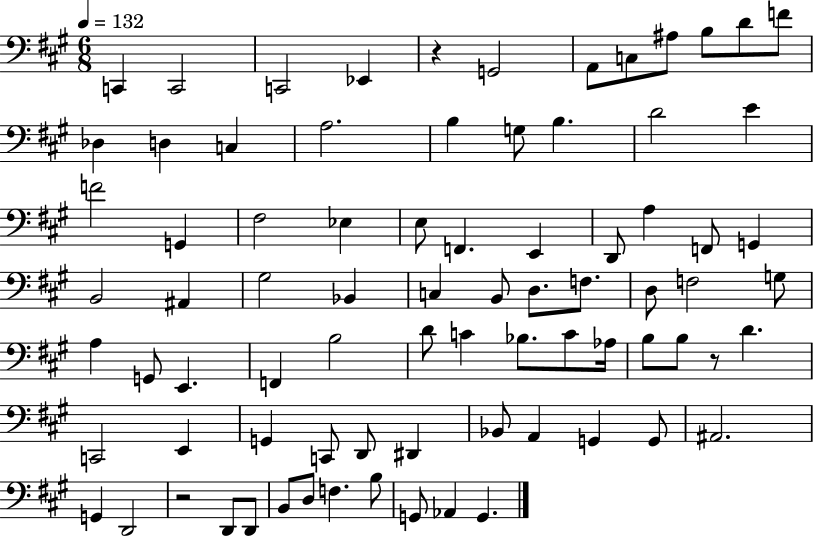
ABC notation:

X:1
T:
M:6/8
L:1/8
Q:1/4=132
K:A clef=bass
=C,,2 =C,,4 | =C,,4 _E,,2 | z2 =G,,4 | A,, =C, ^A, B, D =F |
_D,2 =D,2 =C,2 | A,6 | B,2 =G, B,3 | D4 E2 |
=F4 =G,,2 | F,4 _E,2 | E, =F,,3 E,,2 | D,, A,2 =F,, =G,,2 |
B,,4 ^A,,2 | G,4 _B,,2 | =C,2 B,, D,3/2 =F,3/2 | D, =F,4 =G, |
A,2 =G,, E,,3 | =F,,2 B,4 | D =C2 _B,3/2 =C _A,/2 | B, B, z D3 |
=C,,4 E,,2 | =G,,2 =C,, D,, ^D,,2 | _B,, A,,2 =G,,2 =G,, | ^A,,6 |
=G,,2 D,,4 | z4 D,, D,, | B,, D, =F,3 B, | =G,, _A,,2 =G,,3 |]